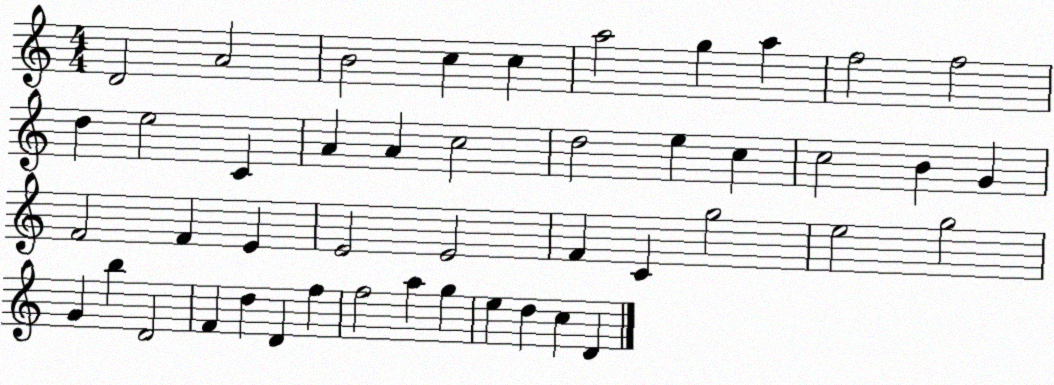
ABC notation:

X:1
T:
M:4/4
L:1/8
K:C
D4 A4 | B4 c2 c2 | a4 g2 a2 | f4 f4 |
d2 e4 C2 | A2 A2 c4 | d4 e2 c2 | c4 B2 G2 |
F4 F2 E2 | E4 E4 | F2 C2 g4 | e4 g4 |
G2 b2 D4 | F2 d2 D2 f2 | f4 a2 g2 | e2 d2 c2 D2 |]